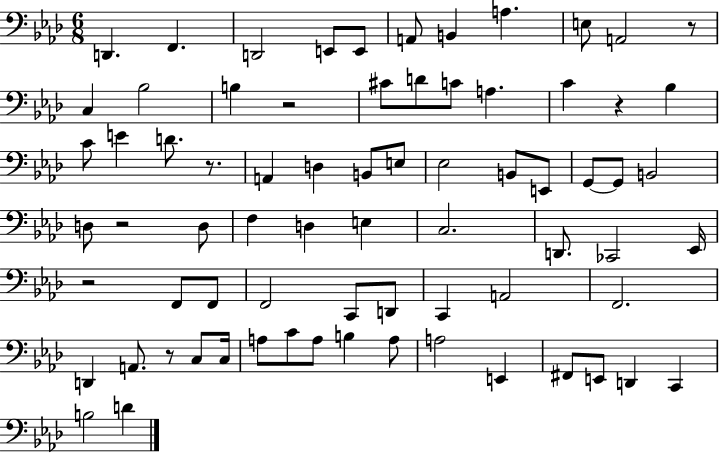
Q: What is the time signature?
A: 6/8